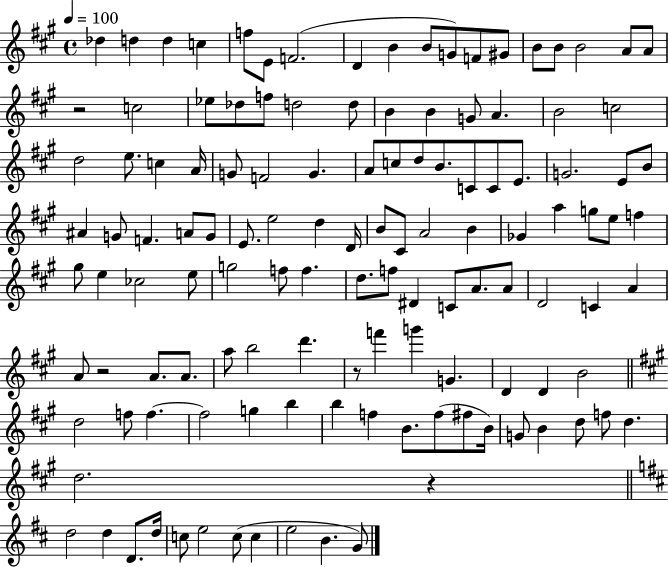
X:1
T:
M:C
L:1/8
Q:1/4=100
K:A
_d2 =d2 =d2 =c2 | =f E (=F6 | D2 B2 B =G) =F ^G | B B B4 A A |
z4 =c4 | _e _d =f =d4 =d | B2 B2 =G A3 | B4 =c4 |
d4 e3/2 =c2 A/2 | =G =F4 =G3 | A =c d B3/2 =C =C E3/2 | =G6 E B |
^A2 =G =F3 =A =G | E3/2 e4 d2 D/2 | B C A4 B2 | _G2 a2 =g e =f2 |
g e2 _c4 e | =g4 =f =f3 | d3/2 =f ^D2 =C A3/2 A | D4 =C2 A2 |
A z4 A3/2 A3/2 | a b4 d'3 | z =f'2 =g'2 =G3 | D2 D2 B4 ||
K:A
d4 =f =f3- | =f4 =g2 b2 | b2 =f2 B3/2 (=f ^f B/2) | =G B2 d =f d3 |
d6 z2 ||
K:D
d4 d2 D3/2 d/2 | =c e4 (=c =c2 | e4 B3 G) |]